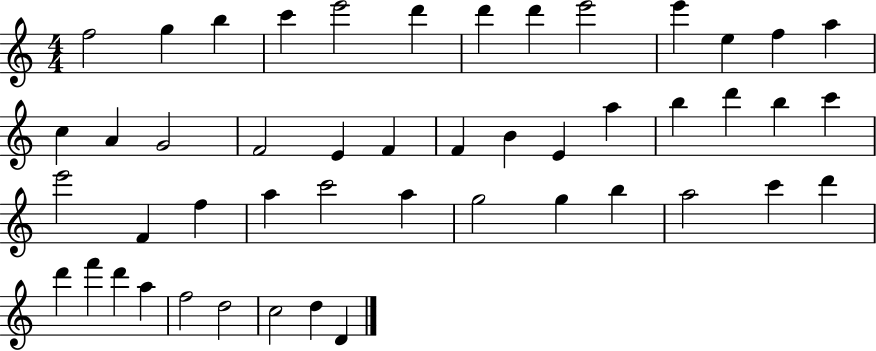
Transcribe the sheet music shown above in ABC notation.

X:1
T:
M:4/4
L:1/8
K:C
f4 g2 b2 | c'2 e'4 d'2 | d'2 d'2 e'4 | e'2 e2 f2 a2 |
c2 A2 G4 | F4 E2 F2 | F2 B2 E2 a2 | b2 d'2 b2 c'2 |
e'4 F2 f2 | a2 c'4 a2 | g4 g2 b2 | a4 c'2 d'2 |
d'2 f'2 d'2 a2 | f4 d4 | c4 d2 D2 |]